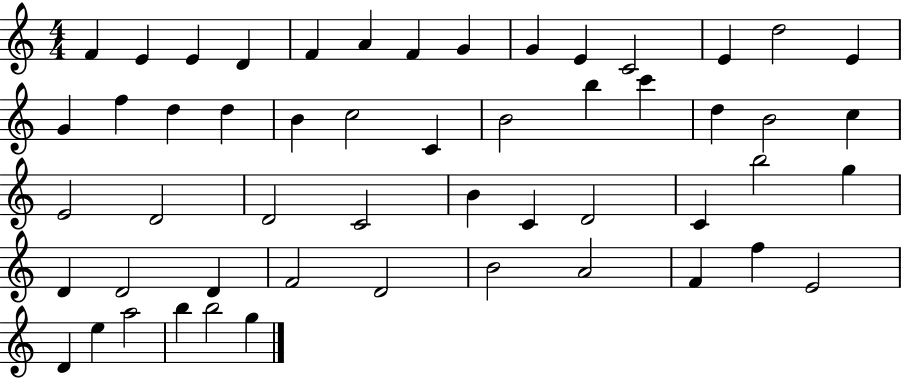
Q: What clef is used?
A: treble